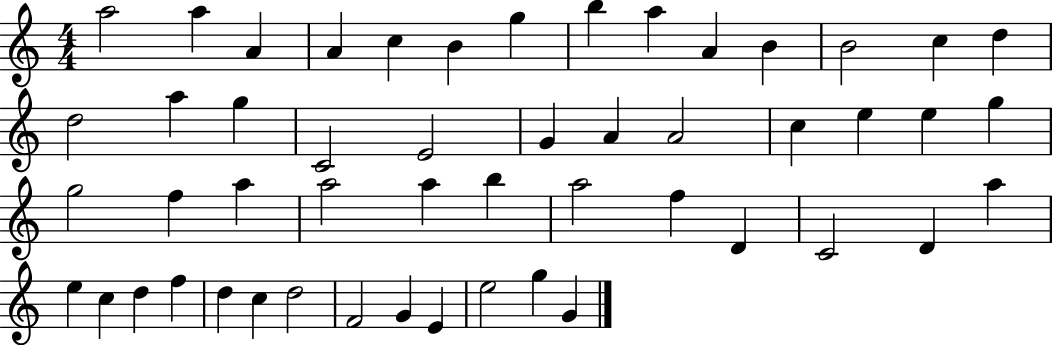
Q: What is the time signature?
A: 4/4